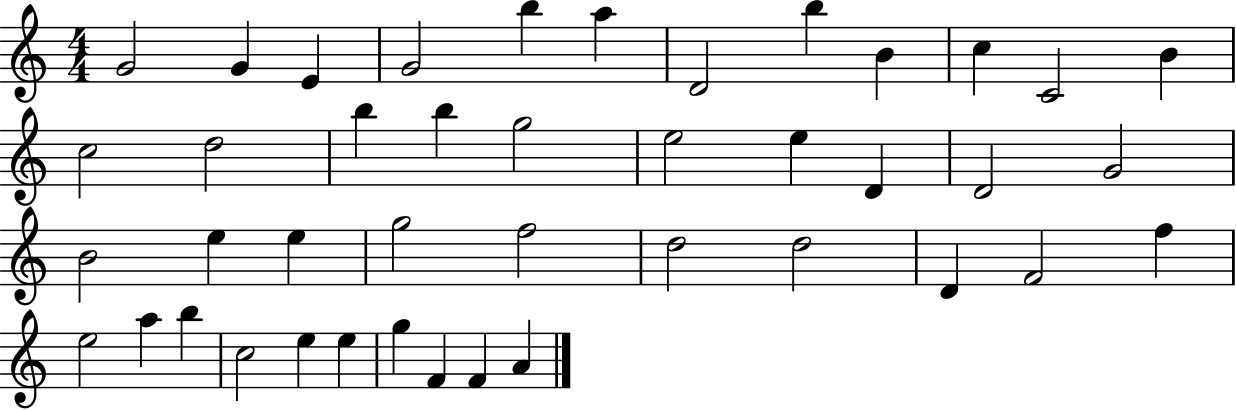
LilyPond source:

{
  \clef treble
  \numericTimeSignature
  \time 4/4
  \key c \major
  g'2 g'4 e'4 | g'2 b''4 a''4 | d'2 b''4 b'4 | c''4 c'2 b'4 | \break c''2 d''2 | b''4 b''4 g''2 | e''2 e''4 d'4 | d'2 g'2 | \break b'2 e''4 e''4 | g''2 f''2 | d''2 d''2 | d'4 f'2 f''4 | \break e''2 a''4 b''4 | c''2 e''4 e''4 | g''4 f'4 f'4 a'4 | \bar "|."
}